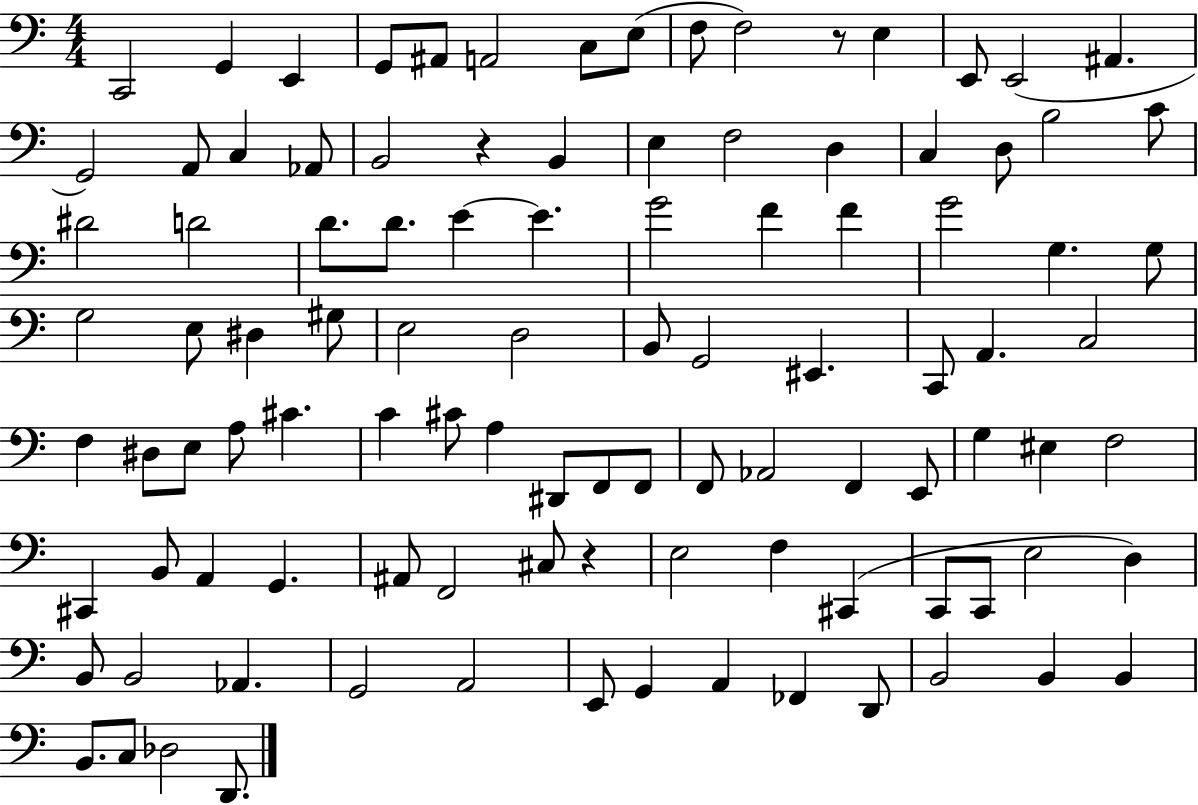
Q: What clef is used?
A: bass